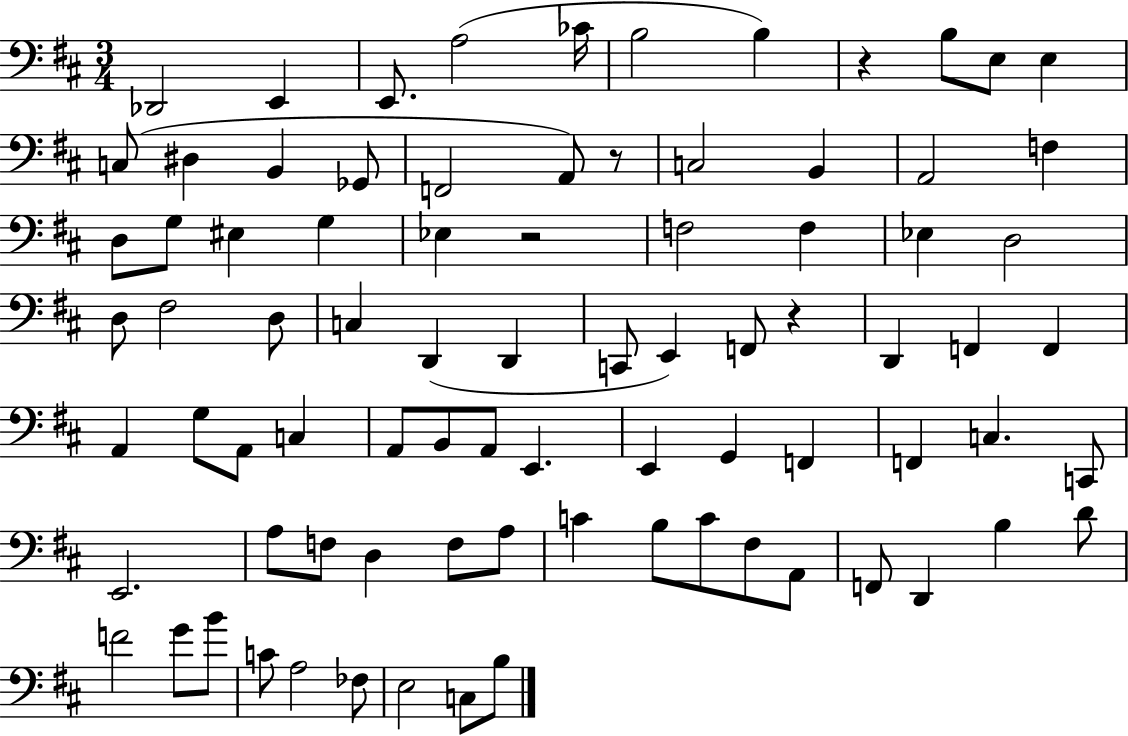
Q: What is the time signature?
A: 3/4